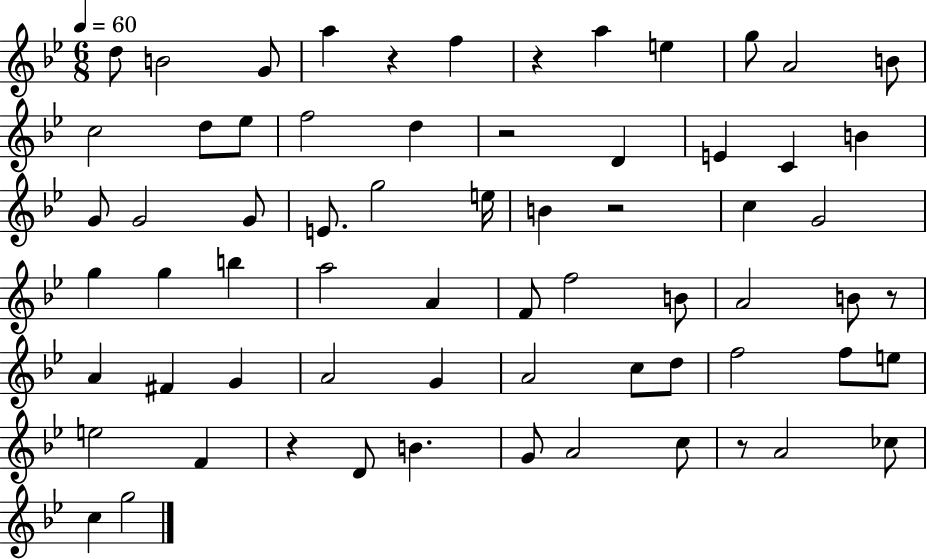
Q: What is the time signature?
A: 6/8